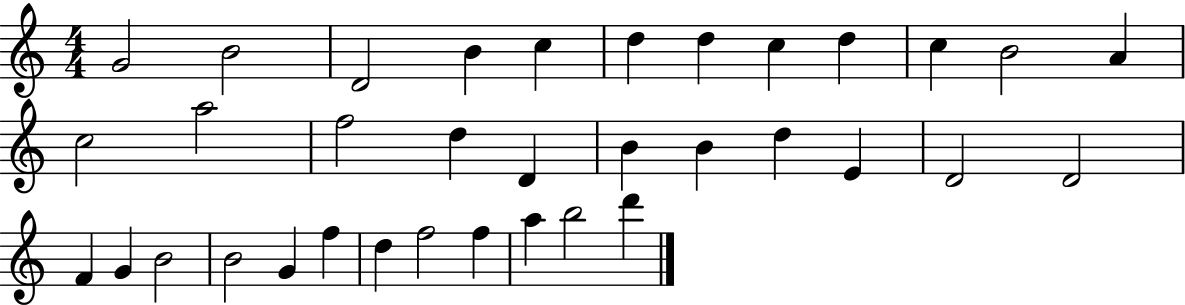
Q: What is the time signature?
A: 4/4